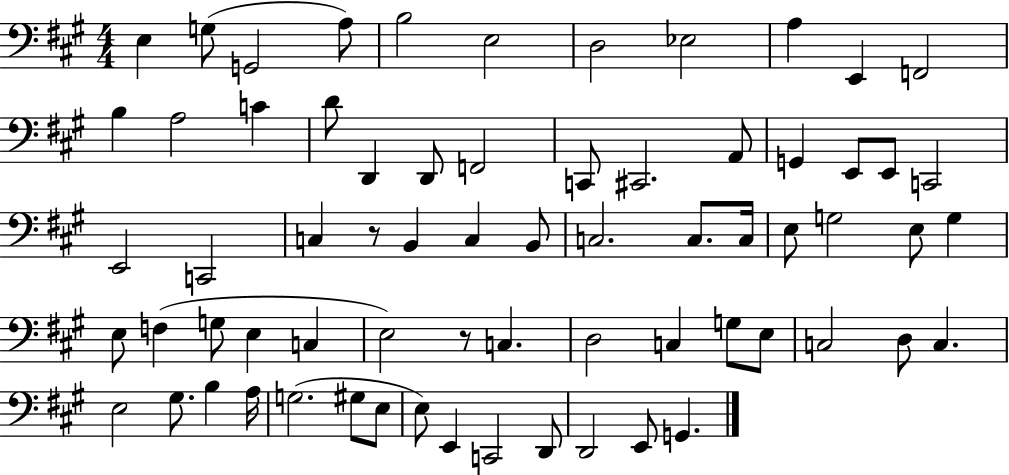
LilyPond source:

{
  \clef bass
  \numericTimeSignature
  \time 4/4
  \key a \major
  e4 g8( g,2 a8) | b2 e2 | d2 ees2 | a4 e,4 f,2 | \break b4 a2 c'4 | d'8 d,4 d,8 f,2 | c,8 cis,2. a,8 | g,4 e,8 e,8 c,2 | \break e,2 c,2 | c4 r8 b,4 c4 b,8 | c2. c8. c16 | e8 g2 e8 g4 | \break e8 f4( g8 e4 c4 | e2) r8 c4. | d2 c4 g8 e8 | c2 d8 c4. | \break e2 gis8. b4 a16 | g2.( gis8 e8 | e8) e,4 c,2 d,8 | d,2 e,8 g,4. | \break \bar "|."
}